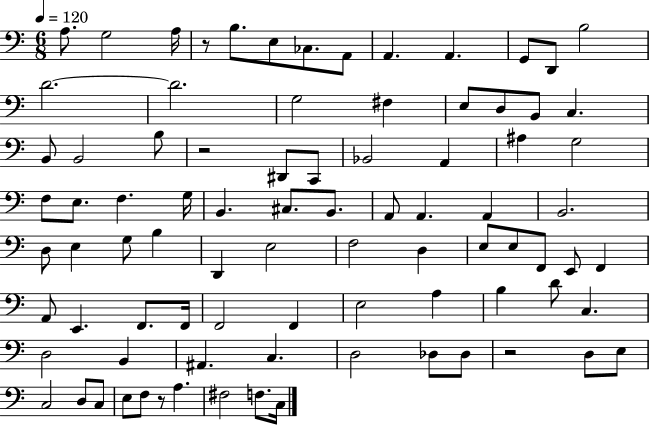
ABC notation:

X:1
T:
M:6/8
L:1/8
Q:1/4=120
K:C clef=bass
A,3/2 G,4 A,/2 | z B,3/2 E, _C,3/2 A,, | A,,3 A,,3 | G,, D,, B,4 |
D6- | D6 | G,4 ^F,2 | E, D, B,, C,3 |
B,, B,,4 B, | z4 ^D,, C,, | _B,,4 A,,2 | ^A,2 G,4 |
F, E,3/2 F,3 G,/2 | B,,3 ^C,3/2 B,,3/2 | A,, A,,3 A,,2 | B,,6 |
D, E,2 G, B,2 | D,,2 E,4 | F,4 D,2 | E, E, F,, E,, F,,2 |
A,, E,,3 F,,3/2 F,,/2 | F,,4 F,,2 | E,4 A,2 | B,2 D C,3 |
D,4 B,,2 | ^A,,3 C,3 | D,4 _D, _D, | z4 D, E, |
C,4 D, C, | E, F, z A,3 | ^F,4 =F,3/2 C,/2 |]